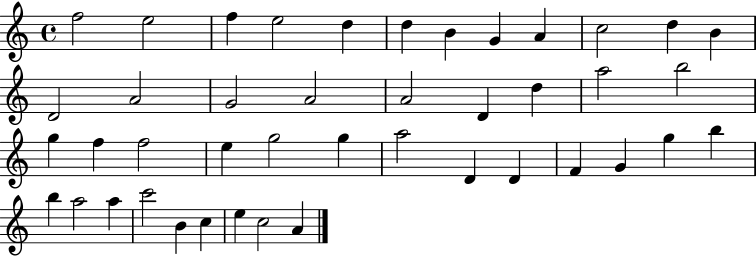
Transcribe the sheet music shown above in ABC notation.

X:1
T:
M:C
L:1/8
K:C
f4 e4 | f2 e4 d2 | d2 B2 G2 A2 | c4 d2 B2 |
D4 A4 | G4 A4 | A4 D2 d2 | a4 b4 |
g2 f2 f4 | e2 g4 g2 | a4 D2 D2 | F2 G2 g2 b2 |
b2 a4 a2 | c'4 B2 c2 | e2 c4 A2 |]